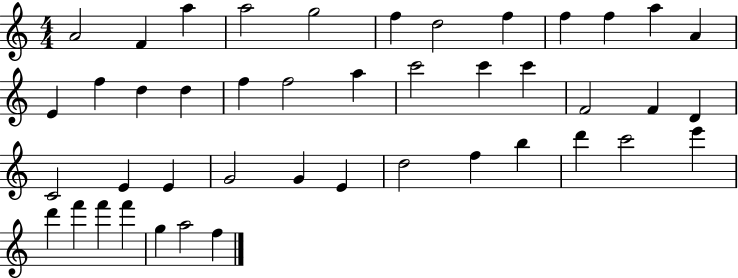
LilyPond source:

{
  \clef treble
  \numericTimeSignature
  \time 4/4
  \key c \major
  a'2 f'4 a''4 | a''2 g''2 | f''4 d''2 f''4 | f''4 f''4 a''4 a'4 | \break e'4 f''4 d''4 d''4 | f''4 f''2 a''4 | c'''2 c'''4 c'''4 | f'2 f'4 d'4 | \break c'2 e'4 e'4 | g'2 g'4 e'4 | d''2 f''4 b''4 | d'''4 c'''2 e'''4 | \break d'''4 f'''4 f'''4 f'''4 | g''4 a''2 f''4 | \bar "|."
}